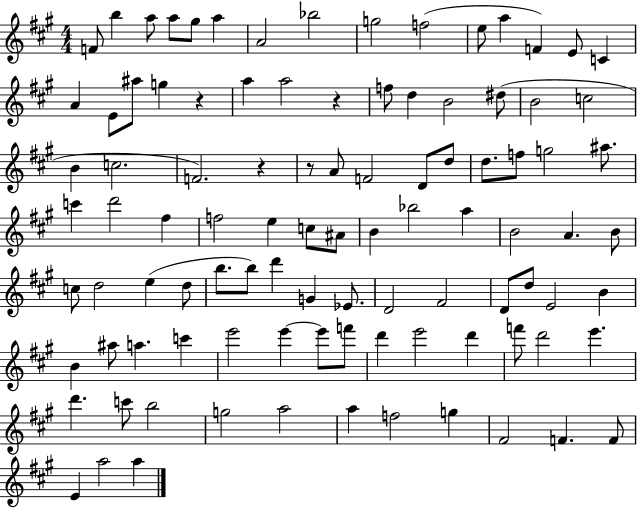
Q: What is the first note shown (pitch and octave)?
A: F4